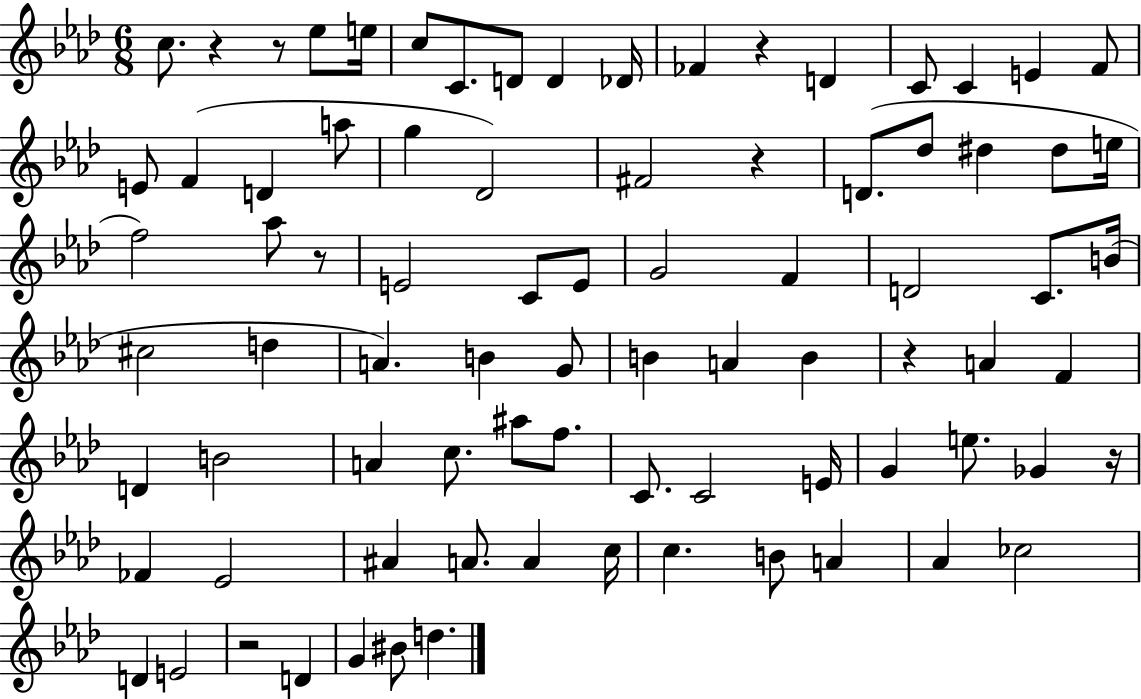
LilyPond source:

{
  \clef treble
  \numericTimeSignature
  \time 6/8
  \key aes \major
  c''8. r4 r8 ees''8 e''16 | c''8 c'8. d'8 d'4 des'16 | fes'4 r4 d'4 | c'8 c'4 e'4 f'8 | \break e'8 f'4( d'4 a''8 | g''4 des'2) | fis'2 r4 | d'8.( des''8 dis''4 dis''8 e''16 | \break f''2) aes''8 r8 | e'2 c'8 e'8 | g'2 f'4 | d'2 c'8. b'16( | \break cis''2 d''4 | a'4.) b'4 g'8 | b'4 a'4 b'4 | r4 a'4 f'4 | \break d'4 b'2 | a'4 c''8. ais''8 f''8. | c'8. c'2 e'16 | g'4 e''8. ges'4 r16 | \break fes'4 ees'2 | ais'4 a'8. a'4 c''16 | c''4. b'8 a'4 | aes'4 ces''2 | \break d'4 e'2 | r2 d'4 | g'4 bis'8 d''4. | \bar "|."
}